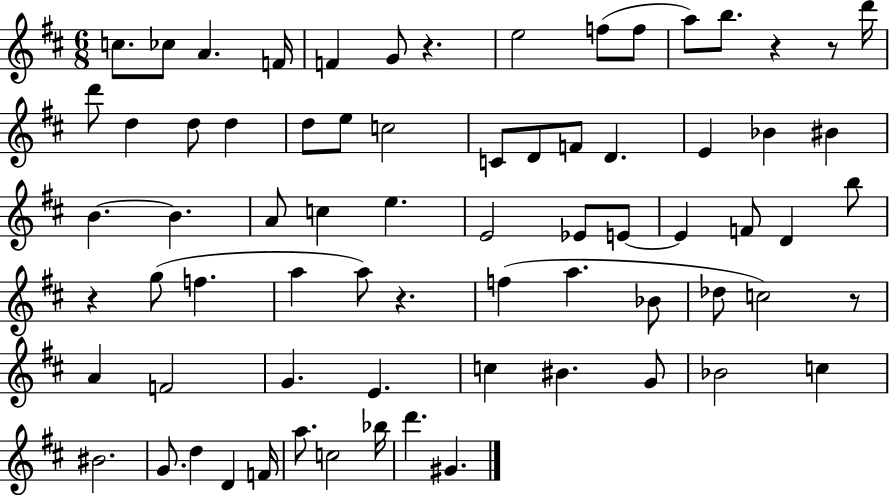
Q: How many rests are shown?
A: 6